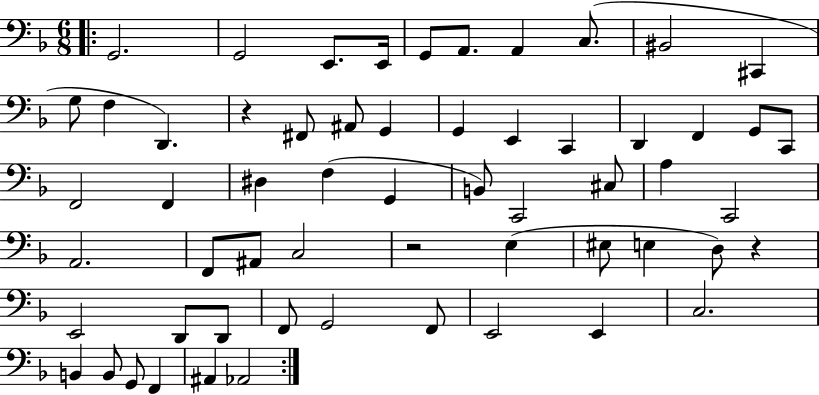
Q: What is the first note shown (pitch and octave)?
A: G2